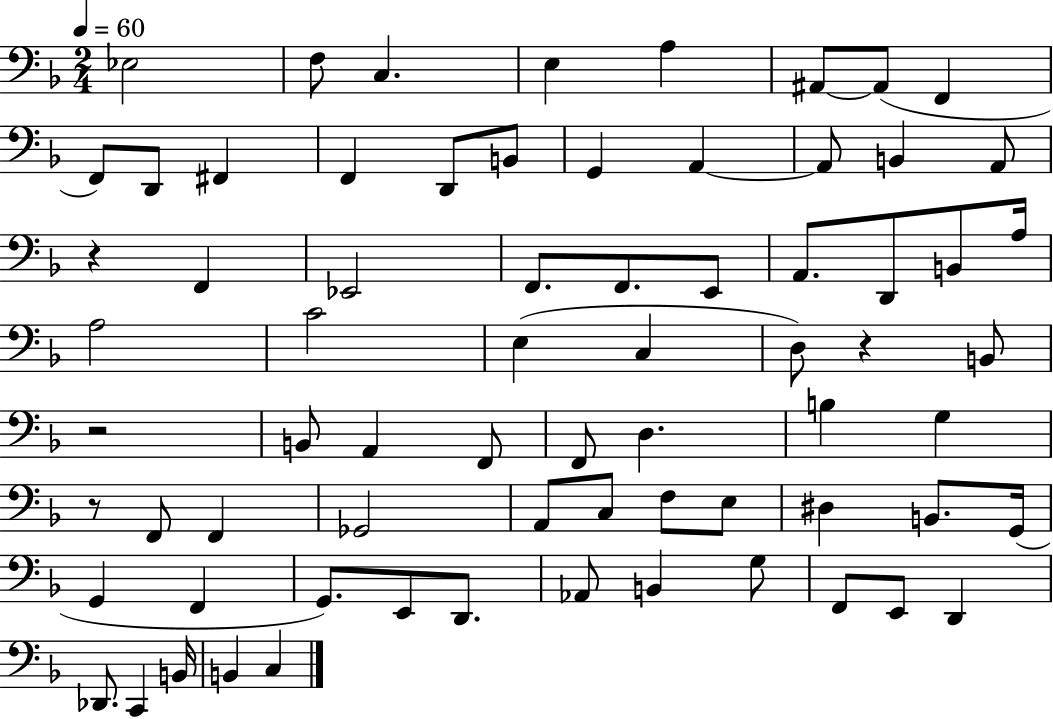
{
  \clef bass
  \numericTimeSignature
  \time 2/4
  \key f \major
  \tempo 4 = 60
  ees2 | f8 c4. | e4 a4 | ais,8~ ais,8( f,4 | \break f,8) d,8 fis,4 | f,4 d,8 b,8 | g,4 a,4~ | a,8 b,4 a,8 | \break r4 f,4 | ees,2 | f,8. f,8. e,8 | a,8. d,8 b,8 a16 | \break a2 | c'2 | e4( c4 | d8) r4 b,8 | \break r2 | b,8 a,4 f,8 | f,8 d4. | b4 g4 | \break r8 f,8 f,4 | ges,2 | a,8 c8 f8 e8 | dis4 b,8. g,16( | \break g,4 f,4 | g,8.) e,8 d,8. | aes,8 b,4 g8 | f,8 e,8 d,4 | \break des,8. c,4 b,16 | b,4 c4 | \bar "|."
}